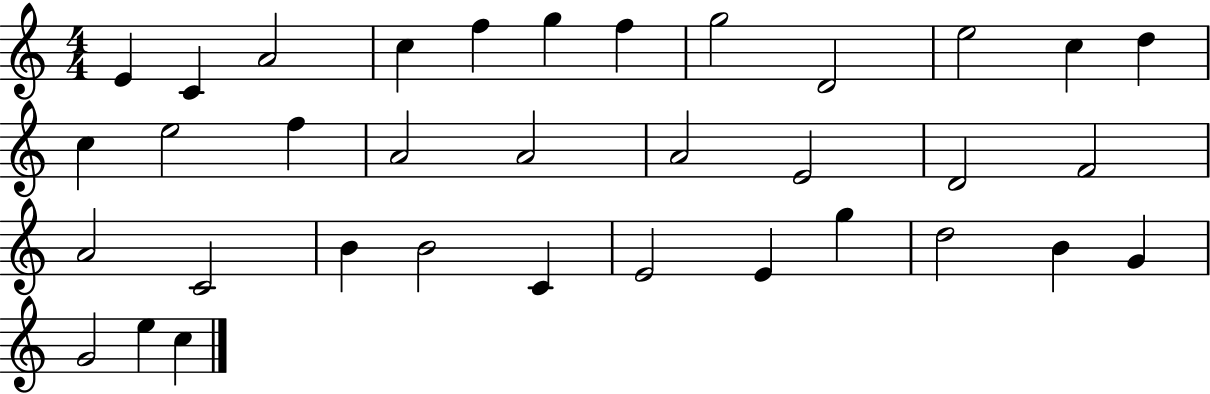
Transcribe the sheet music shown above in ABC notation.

X:1
T:
M:4/4
L:1/8
K:C
E2 C2 A4 | c2 f2 g2 f2 | g4 D4 | e4 c2 d2 |
c2 e4 f2 | A4 A4 | A4 E4 | D4 F4 |
A4 C4 | B2 B4 C2 | E4 E2 g2 | d4 B2 G2 |
G4 e2 c2 |]